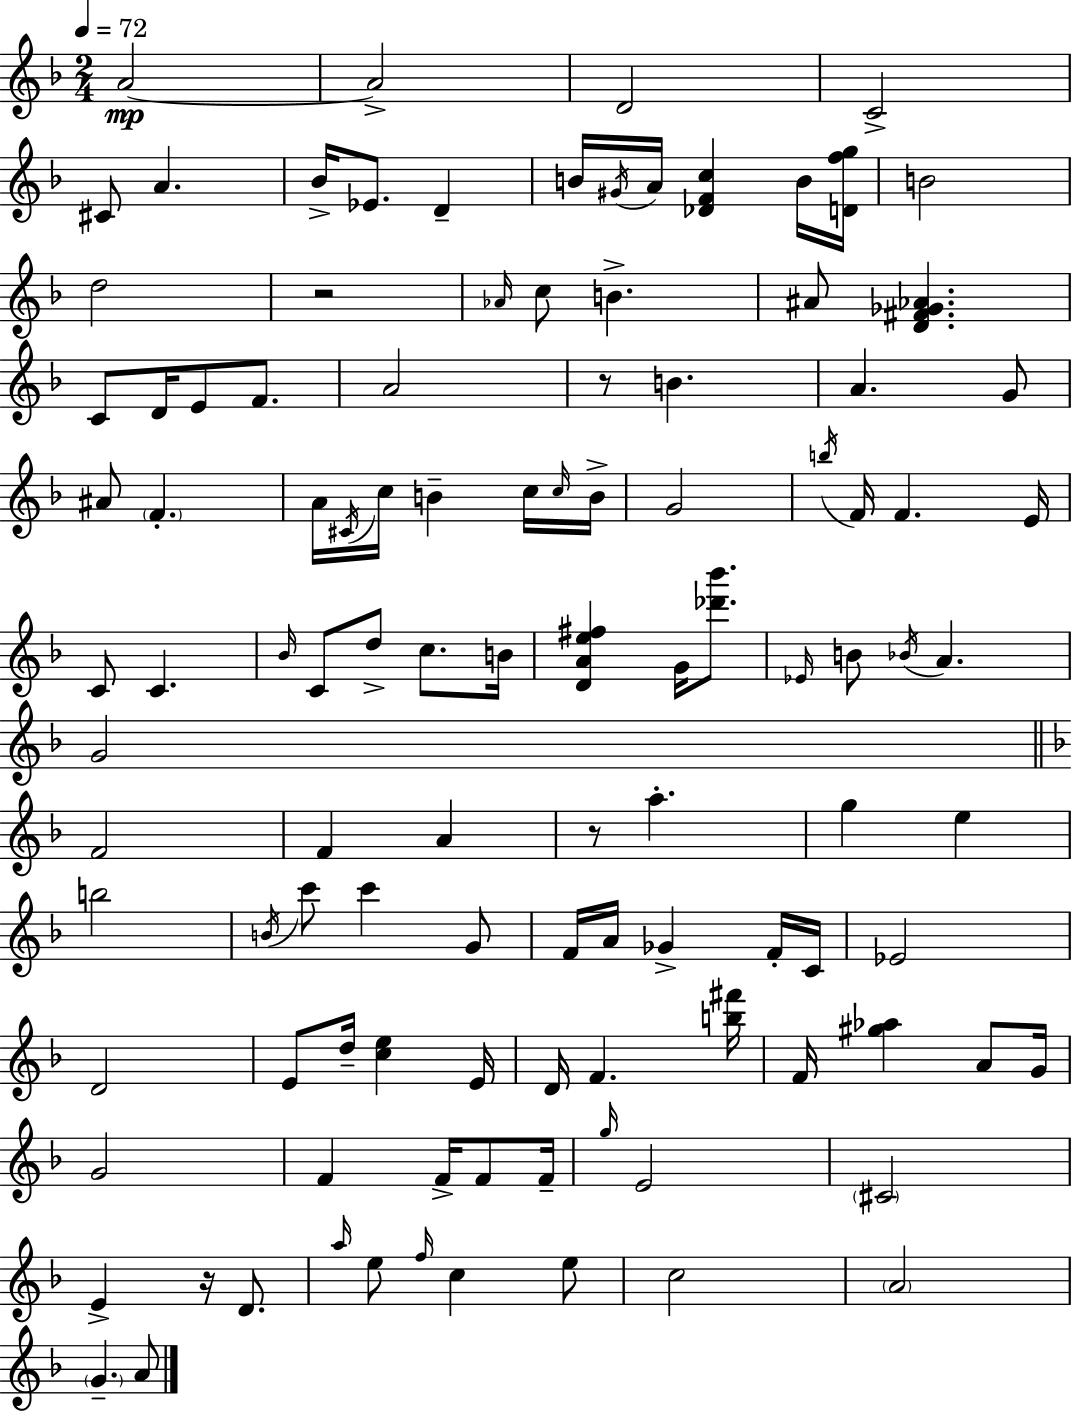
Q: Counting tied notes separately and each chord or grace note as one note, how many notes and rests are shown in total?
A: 111